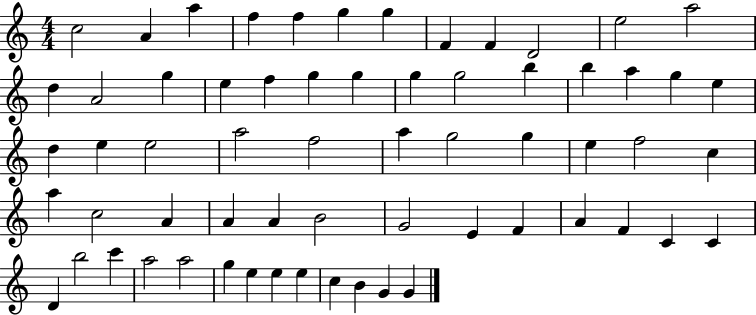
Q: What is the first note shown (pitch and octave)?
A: C5